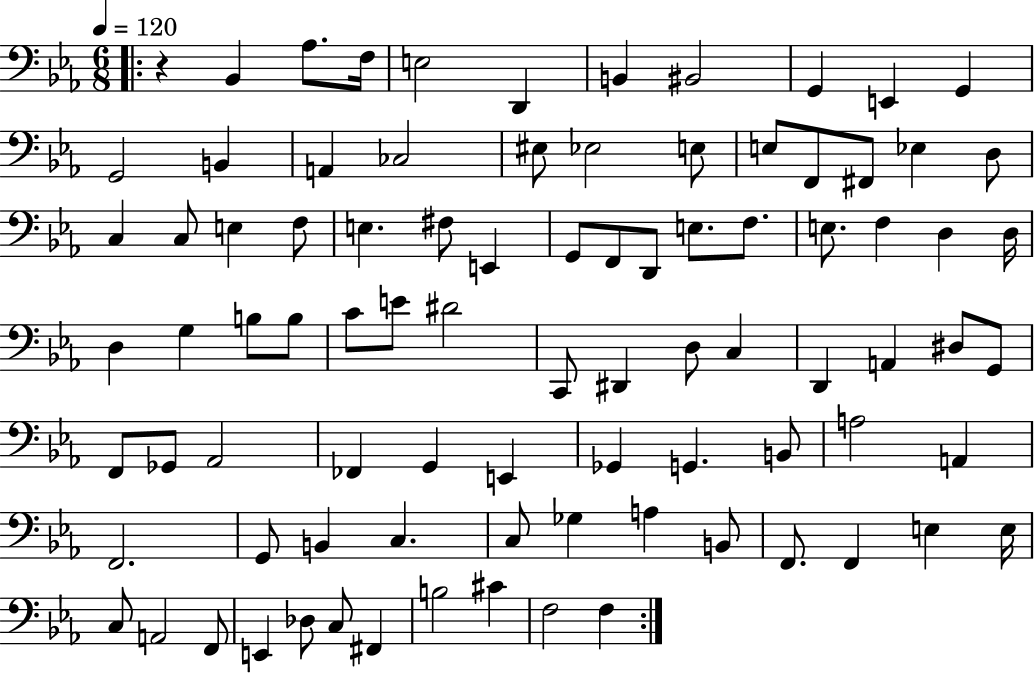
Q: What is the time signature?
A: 6/8